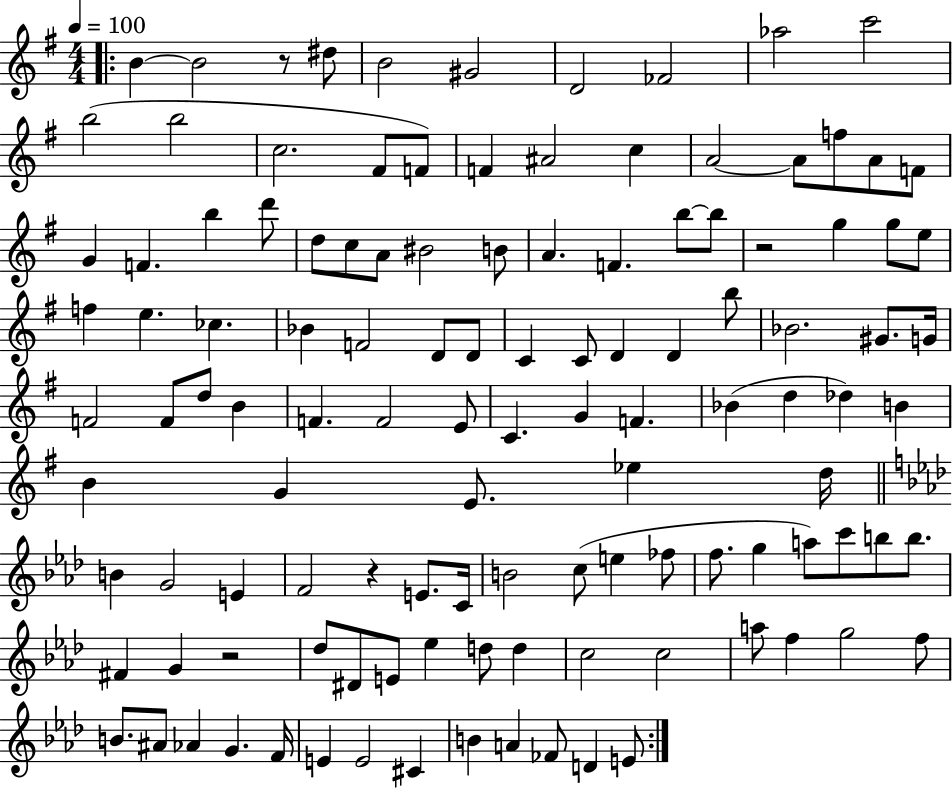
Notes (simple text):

B4/q B4/h R/e D#5/e B4/h G#4/h D4/h Fb4/h Ab5/h C6/h B5/h B5/h C5/h. F#4/e F4/e F4/q A#4/h C5/q A4/h A4/e F5/e A4/e F4/e G4/q F4/q. B5/q D6/e D5/e C5/e A4/e B#4/h B4/e A4/q. F4/q. B5/e B5/e R/h G5/q G5/e E5/e F5/q E5/q. Cb5/q. Bb4/q F4/h D4/e D4/e C4/q C4/e D4/q D4/q B5/e Bb4/h. G#4/e. G4/s F4/h F4/e D5/e B4/q F4/q. F4/h E4/e C4/q. G4/q F4/q. Bb4/q D5/q Db5/q B4/q B4/q G4/q E4/e. Eb5/q D5/s B4/q G4/h E4/q F4/h R/q E4/e. C4/s B4/h C5/e E5/q Fb5/e F5/e. G5/q A5/e C6/e B5/e B5/e. F#4/q G4/q R/h Db5/e D#4/e E4/e Eb5/q D5/e D5/q C5/h C5/h A5/e F5/q G5/h F5/e B4/e. A#4/e Ab4/q G4/q. F4/s E4/q E4/h C#4/q B4/q A4/q Fb4/e D4/q E4/e